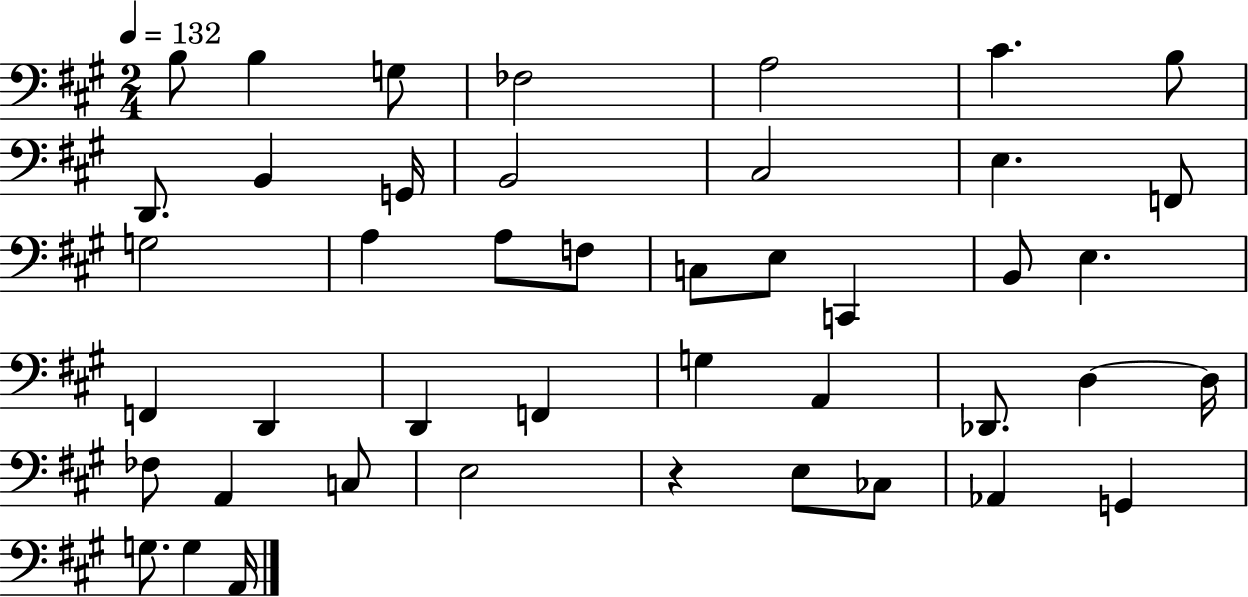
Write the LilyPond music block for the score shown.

{
  \clef bass
  \numericTimeSignature
  \time 2/4
  \key a \major
  \tempo 4 = 132
  b8 b4 g8 | fes2 | a2 | cis'4. b8 | \break d,8. b,4 g,16 | b,2 | cis2 | e4. f,8 | \break g2 | a4 a8 f8 | c8 e8 c,4 | b,8 e4. | \break f,4 d,4 | d,4 f,4 | g4 a,4 | des,8. d4~ d16 | \break fes8 a,4 c8 | e2 | r4 e8 ces8 | aes,4 g,4 | \break g8. g4 a,16 | \bar "|."
}